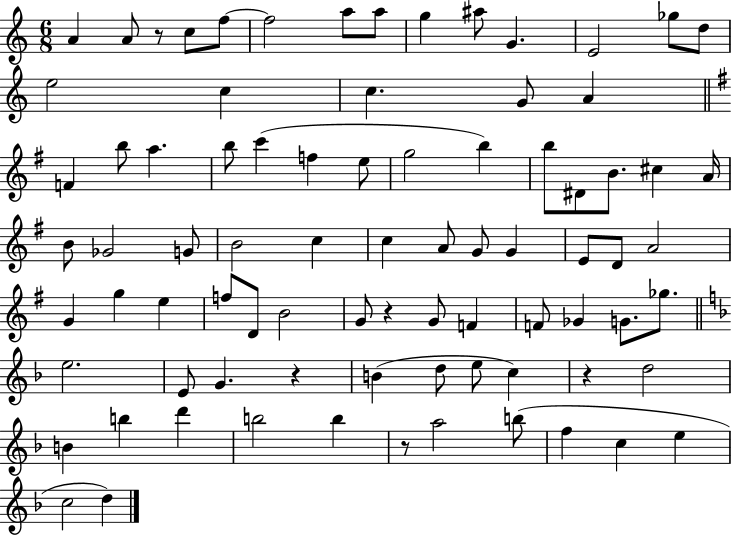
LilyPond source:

{
  \clef treble
  \numericTimeSignature
  \time 6/8
  \key c \major
  a'4 a'8 r8 c''8 f''8~ | f''2 a''8 a''8 | g''4 ais''8 g'4. | e'2 ges''8 d''8 | \break e''2 c''4 | c''4. g'8 a'4 | \bar "||" \break \key e \minor f'4 b''8 a''4. | b''8 c'''4( f''4 e''8 | g''2 b''4) | b''8 dis'8 b'8. cis''4 a'16 | \break b'8 ges'2 g'8 | b'2 c''4 | c''4 a'8 g'8 g'4 | e'8 d'8 a'2 | \break g'4 g''4 e''4 | f''8 d'8 b'2 | g'8 r4 g'8 f'4 | f'8 ges'4 g'8. ges''8. | \break \bar "||" \break \key f \major e''2. | e'8 g'4. r4 | b'4( d''8 e''8 c''4) | r4 d''2 | \break b'4 b''4 d'''4 | b''2 b''4 | r8 a''2 b''8( | f''4 c''4 e''4 | \break c''2 d''4) | \bar "|."
}